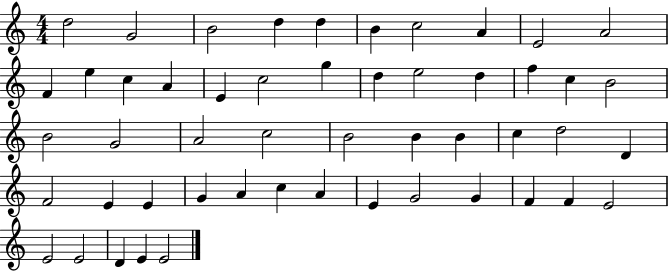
{
  \clef treble
  \numericTimeSignature
  \time 4/4
  \key c \major
  d''2 g'2 | b'2 d''4 d''4 | b'4 c''2 a'4 | e'2 a'2 | \break f'4 e''4 c''4 a'4 | e'4 c''2 g''4 | d''4 e''2 d''4 | f''4 c''4 b'2 | \break b'2 g'2 | a'2 c''2 | b'2 b'4 b'4 | c''4 d''2 d'4 | \break f'2 e'4 e'4 | g'4 a'4 c''4 a'4 | e'4 g'2 g'4 | f'4 f'4 e'2 | \break e'2 e'2 | d'4 e'4 e'2 | \bar "|."
}